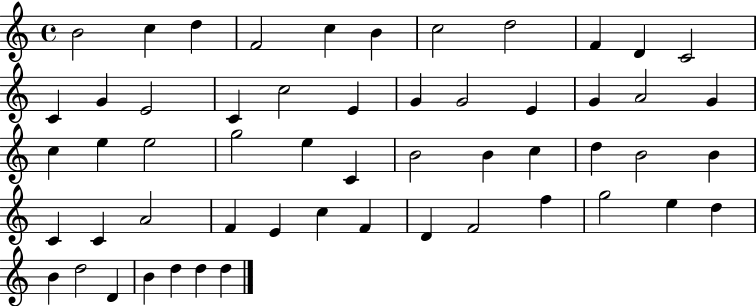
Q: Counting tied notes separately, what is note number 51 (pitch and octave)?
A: D4